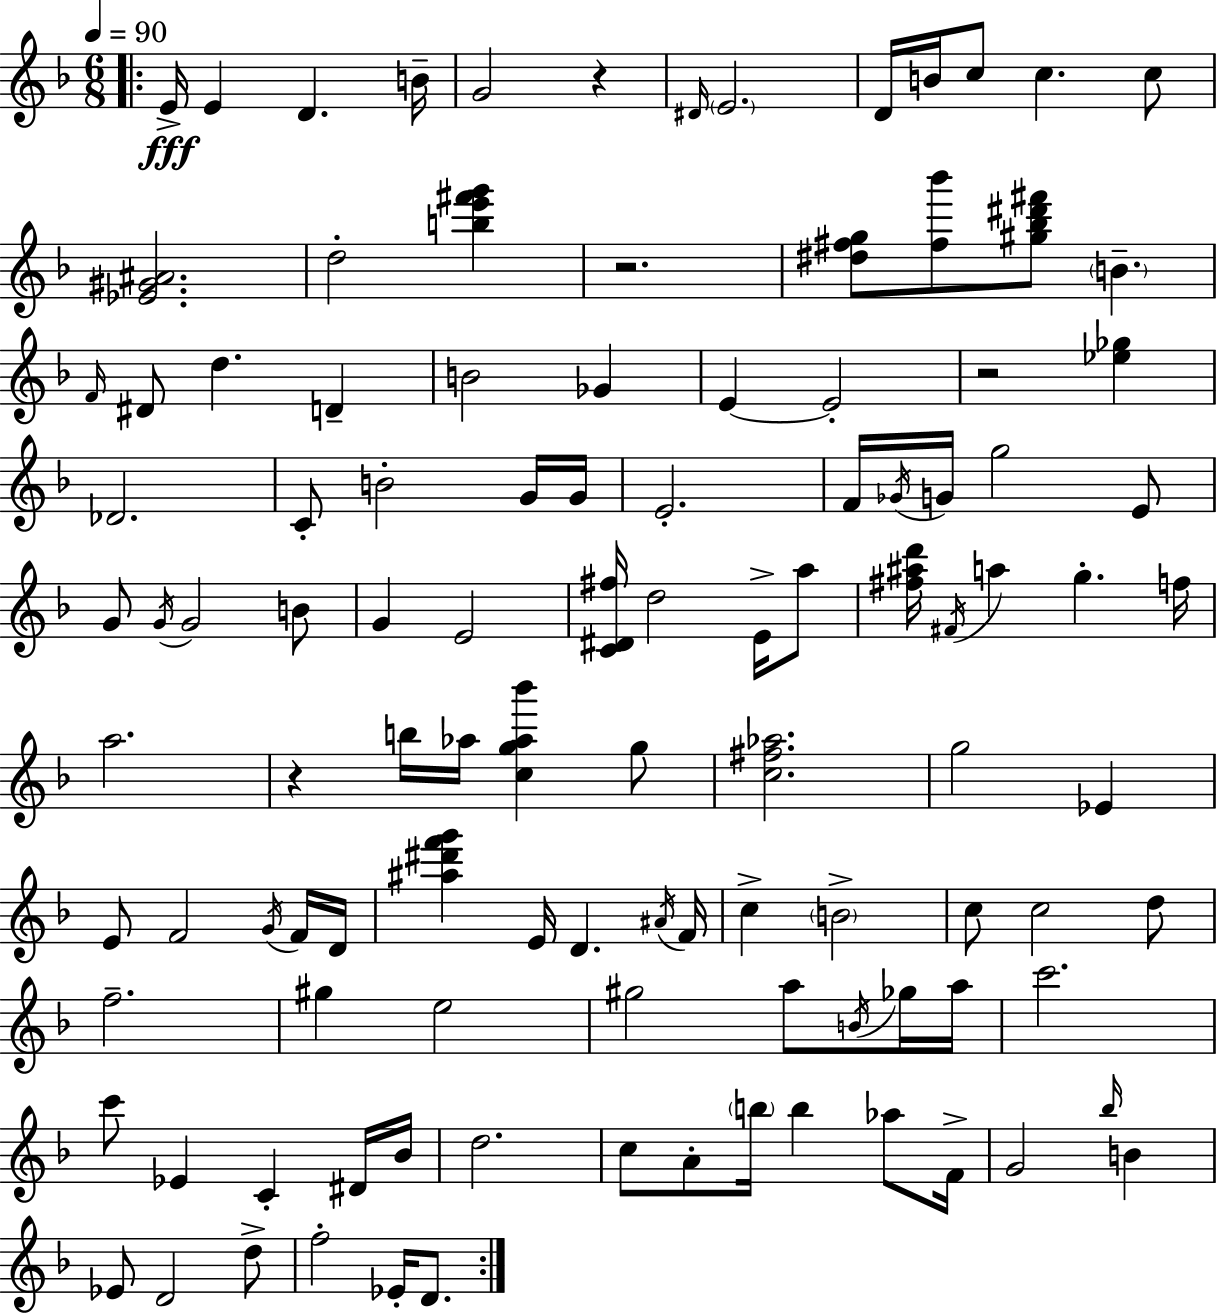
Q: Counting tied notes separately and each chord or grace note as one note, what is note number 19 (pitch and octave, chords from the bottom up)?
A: B4